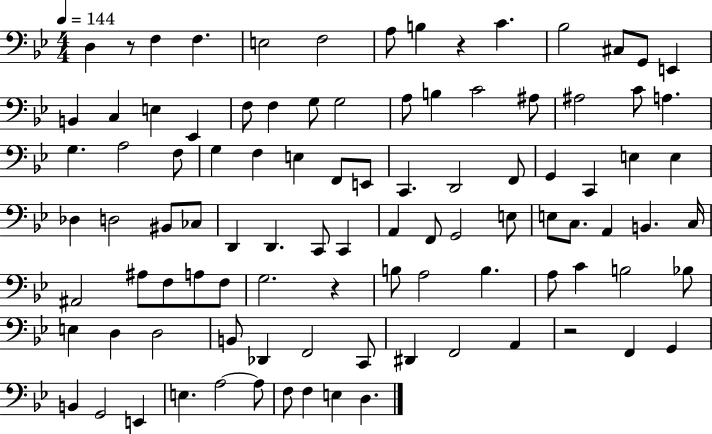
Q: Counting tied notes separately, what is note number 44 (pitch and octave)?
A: D3